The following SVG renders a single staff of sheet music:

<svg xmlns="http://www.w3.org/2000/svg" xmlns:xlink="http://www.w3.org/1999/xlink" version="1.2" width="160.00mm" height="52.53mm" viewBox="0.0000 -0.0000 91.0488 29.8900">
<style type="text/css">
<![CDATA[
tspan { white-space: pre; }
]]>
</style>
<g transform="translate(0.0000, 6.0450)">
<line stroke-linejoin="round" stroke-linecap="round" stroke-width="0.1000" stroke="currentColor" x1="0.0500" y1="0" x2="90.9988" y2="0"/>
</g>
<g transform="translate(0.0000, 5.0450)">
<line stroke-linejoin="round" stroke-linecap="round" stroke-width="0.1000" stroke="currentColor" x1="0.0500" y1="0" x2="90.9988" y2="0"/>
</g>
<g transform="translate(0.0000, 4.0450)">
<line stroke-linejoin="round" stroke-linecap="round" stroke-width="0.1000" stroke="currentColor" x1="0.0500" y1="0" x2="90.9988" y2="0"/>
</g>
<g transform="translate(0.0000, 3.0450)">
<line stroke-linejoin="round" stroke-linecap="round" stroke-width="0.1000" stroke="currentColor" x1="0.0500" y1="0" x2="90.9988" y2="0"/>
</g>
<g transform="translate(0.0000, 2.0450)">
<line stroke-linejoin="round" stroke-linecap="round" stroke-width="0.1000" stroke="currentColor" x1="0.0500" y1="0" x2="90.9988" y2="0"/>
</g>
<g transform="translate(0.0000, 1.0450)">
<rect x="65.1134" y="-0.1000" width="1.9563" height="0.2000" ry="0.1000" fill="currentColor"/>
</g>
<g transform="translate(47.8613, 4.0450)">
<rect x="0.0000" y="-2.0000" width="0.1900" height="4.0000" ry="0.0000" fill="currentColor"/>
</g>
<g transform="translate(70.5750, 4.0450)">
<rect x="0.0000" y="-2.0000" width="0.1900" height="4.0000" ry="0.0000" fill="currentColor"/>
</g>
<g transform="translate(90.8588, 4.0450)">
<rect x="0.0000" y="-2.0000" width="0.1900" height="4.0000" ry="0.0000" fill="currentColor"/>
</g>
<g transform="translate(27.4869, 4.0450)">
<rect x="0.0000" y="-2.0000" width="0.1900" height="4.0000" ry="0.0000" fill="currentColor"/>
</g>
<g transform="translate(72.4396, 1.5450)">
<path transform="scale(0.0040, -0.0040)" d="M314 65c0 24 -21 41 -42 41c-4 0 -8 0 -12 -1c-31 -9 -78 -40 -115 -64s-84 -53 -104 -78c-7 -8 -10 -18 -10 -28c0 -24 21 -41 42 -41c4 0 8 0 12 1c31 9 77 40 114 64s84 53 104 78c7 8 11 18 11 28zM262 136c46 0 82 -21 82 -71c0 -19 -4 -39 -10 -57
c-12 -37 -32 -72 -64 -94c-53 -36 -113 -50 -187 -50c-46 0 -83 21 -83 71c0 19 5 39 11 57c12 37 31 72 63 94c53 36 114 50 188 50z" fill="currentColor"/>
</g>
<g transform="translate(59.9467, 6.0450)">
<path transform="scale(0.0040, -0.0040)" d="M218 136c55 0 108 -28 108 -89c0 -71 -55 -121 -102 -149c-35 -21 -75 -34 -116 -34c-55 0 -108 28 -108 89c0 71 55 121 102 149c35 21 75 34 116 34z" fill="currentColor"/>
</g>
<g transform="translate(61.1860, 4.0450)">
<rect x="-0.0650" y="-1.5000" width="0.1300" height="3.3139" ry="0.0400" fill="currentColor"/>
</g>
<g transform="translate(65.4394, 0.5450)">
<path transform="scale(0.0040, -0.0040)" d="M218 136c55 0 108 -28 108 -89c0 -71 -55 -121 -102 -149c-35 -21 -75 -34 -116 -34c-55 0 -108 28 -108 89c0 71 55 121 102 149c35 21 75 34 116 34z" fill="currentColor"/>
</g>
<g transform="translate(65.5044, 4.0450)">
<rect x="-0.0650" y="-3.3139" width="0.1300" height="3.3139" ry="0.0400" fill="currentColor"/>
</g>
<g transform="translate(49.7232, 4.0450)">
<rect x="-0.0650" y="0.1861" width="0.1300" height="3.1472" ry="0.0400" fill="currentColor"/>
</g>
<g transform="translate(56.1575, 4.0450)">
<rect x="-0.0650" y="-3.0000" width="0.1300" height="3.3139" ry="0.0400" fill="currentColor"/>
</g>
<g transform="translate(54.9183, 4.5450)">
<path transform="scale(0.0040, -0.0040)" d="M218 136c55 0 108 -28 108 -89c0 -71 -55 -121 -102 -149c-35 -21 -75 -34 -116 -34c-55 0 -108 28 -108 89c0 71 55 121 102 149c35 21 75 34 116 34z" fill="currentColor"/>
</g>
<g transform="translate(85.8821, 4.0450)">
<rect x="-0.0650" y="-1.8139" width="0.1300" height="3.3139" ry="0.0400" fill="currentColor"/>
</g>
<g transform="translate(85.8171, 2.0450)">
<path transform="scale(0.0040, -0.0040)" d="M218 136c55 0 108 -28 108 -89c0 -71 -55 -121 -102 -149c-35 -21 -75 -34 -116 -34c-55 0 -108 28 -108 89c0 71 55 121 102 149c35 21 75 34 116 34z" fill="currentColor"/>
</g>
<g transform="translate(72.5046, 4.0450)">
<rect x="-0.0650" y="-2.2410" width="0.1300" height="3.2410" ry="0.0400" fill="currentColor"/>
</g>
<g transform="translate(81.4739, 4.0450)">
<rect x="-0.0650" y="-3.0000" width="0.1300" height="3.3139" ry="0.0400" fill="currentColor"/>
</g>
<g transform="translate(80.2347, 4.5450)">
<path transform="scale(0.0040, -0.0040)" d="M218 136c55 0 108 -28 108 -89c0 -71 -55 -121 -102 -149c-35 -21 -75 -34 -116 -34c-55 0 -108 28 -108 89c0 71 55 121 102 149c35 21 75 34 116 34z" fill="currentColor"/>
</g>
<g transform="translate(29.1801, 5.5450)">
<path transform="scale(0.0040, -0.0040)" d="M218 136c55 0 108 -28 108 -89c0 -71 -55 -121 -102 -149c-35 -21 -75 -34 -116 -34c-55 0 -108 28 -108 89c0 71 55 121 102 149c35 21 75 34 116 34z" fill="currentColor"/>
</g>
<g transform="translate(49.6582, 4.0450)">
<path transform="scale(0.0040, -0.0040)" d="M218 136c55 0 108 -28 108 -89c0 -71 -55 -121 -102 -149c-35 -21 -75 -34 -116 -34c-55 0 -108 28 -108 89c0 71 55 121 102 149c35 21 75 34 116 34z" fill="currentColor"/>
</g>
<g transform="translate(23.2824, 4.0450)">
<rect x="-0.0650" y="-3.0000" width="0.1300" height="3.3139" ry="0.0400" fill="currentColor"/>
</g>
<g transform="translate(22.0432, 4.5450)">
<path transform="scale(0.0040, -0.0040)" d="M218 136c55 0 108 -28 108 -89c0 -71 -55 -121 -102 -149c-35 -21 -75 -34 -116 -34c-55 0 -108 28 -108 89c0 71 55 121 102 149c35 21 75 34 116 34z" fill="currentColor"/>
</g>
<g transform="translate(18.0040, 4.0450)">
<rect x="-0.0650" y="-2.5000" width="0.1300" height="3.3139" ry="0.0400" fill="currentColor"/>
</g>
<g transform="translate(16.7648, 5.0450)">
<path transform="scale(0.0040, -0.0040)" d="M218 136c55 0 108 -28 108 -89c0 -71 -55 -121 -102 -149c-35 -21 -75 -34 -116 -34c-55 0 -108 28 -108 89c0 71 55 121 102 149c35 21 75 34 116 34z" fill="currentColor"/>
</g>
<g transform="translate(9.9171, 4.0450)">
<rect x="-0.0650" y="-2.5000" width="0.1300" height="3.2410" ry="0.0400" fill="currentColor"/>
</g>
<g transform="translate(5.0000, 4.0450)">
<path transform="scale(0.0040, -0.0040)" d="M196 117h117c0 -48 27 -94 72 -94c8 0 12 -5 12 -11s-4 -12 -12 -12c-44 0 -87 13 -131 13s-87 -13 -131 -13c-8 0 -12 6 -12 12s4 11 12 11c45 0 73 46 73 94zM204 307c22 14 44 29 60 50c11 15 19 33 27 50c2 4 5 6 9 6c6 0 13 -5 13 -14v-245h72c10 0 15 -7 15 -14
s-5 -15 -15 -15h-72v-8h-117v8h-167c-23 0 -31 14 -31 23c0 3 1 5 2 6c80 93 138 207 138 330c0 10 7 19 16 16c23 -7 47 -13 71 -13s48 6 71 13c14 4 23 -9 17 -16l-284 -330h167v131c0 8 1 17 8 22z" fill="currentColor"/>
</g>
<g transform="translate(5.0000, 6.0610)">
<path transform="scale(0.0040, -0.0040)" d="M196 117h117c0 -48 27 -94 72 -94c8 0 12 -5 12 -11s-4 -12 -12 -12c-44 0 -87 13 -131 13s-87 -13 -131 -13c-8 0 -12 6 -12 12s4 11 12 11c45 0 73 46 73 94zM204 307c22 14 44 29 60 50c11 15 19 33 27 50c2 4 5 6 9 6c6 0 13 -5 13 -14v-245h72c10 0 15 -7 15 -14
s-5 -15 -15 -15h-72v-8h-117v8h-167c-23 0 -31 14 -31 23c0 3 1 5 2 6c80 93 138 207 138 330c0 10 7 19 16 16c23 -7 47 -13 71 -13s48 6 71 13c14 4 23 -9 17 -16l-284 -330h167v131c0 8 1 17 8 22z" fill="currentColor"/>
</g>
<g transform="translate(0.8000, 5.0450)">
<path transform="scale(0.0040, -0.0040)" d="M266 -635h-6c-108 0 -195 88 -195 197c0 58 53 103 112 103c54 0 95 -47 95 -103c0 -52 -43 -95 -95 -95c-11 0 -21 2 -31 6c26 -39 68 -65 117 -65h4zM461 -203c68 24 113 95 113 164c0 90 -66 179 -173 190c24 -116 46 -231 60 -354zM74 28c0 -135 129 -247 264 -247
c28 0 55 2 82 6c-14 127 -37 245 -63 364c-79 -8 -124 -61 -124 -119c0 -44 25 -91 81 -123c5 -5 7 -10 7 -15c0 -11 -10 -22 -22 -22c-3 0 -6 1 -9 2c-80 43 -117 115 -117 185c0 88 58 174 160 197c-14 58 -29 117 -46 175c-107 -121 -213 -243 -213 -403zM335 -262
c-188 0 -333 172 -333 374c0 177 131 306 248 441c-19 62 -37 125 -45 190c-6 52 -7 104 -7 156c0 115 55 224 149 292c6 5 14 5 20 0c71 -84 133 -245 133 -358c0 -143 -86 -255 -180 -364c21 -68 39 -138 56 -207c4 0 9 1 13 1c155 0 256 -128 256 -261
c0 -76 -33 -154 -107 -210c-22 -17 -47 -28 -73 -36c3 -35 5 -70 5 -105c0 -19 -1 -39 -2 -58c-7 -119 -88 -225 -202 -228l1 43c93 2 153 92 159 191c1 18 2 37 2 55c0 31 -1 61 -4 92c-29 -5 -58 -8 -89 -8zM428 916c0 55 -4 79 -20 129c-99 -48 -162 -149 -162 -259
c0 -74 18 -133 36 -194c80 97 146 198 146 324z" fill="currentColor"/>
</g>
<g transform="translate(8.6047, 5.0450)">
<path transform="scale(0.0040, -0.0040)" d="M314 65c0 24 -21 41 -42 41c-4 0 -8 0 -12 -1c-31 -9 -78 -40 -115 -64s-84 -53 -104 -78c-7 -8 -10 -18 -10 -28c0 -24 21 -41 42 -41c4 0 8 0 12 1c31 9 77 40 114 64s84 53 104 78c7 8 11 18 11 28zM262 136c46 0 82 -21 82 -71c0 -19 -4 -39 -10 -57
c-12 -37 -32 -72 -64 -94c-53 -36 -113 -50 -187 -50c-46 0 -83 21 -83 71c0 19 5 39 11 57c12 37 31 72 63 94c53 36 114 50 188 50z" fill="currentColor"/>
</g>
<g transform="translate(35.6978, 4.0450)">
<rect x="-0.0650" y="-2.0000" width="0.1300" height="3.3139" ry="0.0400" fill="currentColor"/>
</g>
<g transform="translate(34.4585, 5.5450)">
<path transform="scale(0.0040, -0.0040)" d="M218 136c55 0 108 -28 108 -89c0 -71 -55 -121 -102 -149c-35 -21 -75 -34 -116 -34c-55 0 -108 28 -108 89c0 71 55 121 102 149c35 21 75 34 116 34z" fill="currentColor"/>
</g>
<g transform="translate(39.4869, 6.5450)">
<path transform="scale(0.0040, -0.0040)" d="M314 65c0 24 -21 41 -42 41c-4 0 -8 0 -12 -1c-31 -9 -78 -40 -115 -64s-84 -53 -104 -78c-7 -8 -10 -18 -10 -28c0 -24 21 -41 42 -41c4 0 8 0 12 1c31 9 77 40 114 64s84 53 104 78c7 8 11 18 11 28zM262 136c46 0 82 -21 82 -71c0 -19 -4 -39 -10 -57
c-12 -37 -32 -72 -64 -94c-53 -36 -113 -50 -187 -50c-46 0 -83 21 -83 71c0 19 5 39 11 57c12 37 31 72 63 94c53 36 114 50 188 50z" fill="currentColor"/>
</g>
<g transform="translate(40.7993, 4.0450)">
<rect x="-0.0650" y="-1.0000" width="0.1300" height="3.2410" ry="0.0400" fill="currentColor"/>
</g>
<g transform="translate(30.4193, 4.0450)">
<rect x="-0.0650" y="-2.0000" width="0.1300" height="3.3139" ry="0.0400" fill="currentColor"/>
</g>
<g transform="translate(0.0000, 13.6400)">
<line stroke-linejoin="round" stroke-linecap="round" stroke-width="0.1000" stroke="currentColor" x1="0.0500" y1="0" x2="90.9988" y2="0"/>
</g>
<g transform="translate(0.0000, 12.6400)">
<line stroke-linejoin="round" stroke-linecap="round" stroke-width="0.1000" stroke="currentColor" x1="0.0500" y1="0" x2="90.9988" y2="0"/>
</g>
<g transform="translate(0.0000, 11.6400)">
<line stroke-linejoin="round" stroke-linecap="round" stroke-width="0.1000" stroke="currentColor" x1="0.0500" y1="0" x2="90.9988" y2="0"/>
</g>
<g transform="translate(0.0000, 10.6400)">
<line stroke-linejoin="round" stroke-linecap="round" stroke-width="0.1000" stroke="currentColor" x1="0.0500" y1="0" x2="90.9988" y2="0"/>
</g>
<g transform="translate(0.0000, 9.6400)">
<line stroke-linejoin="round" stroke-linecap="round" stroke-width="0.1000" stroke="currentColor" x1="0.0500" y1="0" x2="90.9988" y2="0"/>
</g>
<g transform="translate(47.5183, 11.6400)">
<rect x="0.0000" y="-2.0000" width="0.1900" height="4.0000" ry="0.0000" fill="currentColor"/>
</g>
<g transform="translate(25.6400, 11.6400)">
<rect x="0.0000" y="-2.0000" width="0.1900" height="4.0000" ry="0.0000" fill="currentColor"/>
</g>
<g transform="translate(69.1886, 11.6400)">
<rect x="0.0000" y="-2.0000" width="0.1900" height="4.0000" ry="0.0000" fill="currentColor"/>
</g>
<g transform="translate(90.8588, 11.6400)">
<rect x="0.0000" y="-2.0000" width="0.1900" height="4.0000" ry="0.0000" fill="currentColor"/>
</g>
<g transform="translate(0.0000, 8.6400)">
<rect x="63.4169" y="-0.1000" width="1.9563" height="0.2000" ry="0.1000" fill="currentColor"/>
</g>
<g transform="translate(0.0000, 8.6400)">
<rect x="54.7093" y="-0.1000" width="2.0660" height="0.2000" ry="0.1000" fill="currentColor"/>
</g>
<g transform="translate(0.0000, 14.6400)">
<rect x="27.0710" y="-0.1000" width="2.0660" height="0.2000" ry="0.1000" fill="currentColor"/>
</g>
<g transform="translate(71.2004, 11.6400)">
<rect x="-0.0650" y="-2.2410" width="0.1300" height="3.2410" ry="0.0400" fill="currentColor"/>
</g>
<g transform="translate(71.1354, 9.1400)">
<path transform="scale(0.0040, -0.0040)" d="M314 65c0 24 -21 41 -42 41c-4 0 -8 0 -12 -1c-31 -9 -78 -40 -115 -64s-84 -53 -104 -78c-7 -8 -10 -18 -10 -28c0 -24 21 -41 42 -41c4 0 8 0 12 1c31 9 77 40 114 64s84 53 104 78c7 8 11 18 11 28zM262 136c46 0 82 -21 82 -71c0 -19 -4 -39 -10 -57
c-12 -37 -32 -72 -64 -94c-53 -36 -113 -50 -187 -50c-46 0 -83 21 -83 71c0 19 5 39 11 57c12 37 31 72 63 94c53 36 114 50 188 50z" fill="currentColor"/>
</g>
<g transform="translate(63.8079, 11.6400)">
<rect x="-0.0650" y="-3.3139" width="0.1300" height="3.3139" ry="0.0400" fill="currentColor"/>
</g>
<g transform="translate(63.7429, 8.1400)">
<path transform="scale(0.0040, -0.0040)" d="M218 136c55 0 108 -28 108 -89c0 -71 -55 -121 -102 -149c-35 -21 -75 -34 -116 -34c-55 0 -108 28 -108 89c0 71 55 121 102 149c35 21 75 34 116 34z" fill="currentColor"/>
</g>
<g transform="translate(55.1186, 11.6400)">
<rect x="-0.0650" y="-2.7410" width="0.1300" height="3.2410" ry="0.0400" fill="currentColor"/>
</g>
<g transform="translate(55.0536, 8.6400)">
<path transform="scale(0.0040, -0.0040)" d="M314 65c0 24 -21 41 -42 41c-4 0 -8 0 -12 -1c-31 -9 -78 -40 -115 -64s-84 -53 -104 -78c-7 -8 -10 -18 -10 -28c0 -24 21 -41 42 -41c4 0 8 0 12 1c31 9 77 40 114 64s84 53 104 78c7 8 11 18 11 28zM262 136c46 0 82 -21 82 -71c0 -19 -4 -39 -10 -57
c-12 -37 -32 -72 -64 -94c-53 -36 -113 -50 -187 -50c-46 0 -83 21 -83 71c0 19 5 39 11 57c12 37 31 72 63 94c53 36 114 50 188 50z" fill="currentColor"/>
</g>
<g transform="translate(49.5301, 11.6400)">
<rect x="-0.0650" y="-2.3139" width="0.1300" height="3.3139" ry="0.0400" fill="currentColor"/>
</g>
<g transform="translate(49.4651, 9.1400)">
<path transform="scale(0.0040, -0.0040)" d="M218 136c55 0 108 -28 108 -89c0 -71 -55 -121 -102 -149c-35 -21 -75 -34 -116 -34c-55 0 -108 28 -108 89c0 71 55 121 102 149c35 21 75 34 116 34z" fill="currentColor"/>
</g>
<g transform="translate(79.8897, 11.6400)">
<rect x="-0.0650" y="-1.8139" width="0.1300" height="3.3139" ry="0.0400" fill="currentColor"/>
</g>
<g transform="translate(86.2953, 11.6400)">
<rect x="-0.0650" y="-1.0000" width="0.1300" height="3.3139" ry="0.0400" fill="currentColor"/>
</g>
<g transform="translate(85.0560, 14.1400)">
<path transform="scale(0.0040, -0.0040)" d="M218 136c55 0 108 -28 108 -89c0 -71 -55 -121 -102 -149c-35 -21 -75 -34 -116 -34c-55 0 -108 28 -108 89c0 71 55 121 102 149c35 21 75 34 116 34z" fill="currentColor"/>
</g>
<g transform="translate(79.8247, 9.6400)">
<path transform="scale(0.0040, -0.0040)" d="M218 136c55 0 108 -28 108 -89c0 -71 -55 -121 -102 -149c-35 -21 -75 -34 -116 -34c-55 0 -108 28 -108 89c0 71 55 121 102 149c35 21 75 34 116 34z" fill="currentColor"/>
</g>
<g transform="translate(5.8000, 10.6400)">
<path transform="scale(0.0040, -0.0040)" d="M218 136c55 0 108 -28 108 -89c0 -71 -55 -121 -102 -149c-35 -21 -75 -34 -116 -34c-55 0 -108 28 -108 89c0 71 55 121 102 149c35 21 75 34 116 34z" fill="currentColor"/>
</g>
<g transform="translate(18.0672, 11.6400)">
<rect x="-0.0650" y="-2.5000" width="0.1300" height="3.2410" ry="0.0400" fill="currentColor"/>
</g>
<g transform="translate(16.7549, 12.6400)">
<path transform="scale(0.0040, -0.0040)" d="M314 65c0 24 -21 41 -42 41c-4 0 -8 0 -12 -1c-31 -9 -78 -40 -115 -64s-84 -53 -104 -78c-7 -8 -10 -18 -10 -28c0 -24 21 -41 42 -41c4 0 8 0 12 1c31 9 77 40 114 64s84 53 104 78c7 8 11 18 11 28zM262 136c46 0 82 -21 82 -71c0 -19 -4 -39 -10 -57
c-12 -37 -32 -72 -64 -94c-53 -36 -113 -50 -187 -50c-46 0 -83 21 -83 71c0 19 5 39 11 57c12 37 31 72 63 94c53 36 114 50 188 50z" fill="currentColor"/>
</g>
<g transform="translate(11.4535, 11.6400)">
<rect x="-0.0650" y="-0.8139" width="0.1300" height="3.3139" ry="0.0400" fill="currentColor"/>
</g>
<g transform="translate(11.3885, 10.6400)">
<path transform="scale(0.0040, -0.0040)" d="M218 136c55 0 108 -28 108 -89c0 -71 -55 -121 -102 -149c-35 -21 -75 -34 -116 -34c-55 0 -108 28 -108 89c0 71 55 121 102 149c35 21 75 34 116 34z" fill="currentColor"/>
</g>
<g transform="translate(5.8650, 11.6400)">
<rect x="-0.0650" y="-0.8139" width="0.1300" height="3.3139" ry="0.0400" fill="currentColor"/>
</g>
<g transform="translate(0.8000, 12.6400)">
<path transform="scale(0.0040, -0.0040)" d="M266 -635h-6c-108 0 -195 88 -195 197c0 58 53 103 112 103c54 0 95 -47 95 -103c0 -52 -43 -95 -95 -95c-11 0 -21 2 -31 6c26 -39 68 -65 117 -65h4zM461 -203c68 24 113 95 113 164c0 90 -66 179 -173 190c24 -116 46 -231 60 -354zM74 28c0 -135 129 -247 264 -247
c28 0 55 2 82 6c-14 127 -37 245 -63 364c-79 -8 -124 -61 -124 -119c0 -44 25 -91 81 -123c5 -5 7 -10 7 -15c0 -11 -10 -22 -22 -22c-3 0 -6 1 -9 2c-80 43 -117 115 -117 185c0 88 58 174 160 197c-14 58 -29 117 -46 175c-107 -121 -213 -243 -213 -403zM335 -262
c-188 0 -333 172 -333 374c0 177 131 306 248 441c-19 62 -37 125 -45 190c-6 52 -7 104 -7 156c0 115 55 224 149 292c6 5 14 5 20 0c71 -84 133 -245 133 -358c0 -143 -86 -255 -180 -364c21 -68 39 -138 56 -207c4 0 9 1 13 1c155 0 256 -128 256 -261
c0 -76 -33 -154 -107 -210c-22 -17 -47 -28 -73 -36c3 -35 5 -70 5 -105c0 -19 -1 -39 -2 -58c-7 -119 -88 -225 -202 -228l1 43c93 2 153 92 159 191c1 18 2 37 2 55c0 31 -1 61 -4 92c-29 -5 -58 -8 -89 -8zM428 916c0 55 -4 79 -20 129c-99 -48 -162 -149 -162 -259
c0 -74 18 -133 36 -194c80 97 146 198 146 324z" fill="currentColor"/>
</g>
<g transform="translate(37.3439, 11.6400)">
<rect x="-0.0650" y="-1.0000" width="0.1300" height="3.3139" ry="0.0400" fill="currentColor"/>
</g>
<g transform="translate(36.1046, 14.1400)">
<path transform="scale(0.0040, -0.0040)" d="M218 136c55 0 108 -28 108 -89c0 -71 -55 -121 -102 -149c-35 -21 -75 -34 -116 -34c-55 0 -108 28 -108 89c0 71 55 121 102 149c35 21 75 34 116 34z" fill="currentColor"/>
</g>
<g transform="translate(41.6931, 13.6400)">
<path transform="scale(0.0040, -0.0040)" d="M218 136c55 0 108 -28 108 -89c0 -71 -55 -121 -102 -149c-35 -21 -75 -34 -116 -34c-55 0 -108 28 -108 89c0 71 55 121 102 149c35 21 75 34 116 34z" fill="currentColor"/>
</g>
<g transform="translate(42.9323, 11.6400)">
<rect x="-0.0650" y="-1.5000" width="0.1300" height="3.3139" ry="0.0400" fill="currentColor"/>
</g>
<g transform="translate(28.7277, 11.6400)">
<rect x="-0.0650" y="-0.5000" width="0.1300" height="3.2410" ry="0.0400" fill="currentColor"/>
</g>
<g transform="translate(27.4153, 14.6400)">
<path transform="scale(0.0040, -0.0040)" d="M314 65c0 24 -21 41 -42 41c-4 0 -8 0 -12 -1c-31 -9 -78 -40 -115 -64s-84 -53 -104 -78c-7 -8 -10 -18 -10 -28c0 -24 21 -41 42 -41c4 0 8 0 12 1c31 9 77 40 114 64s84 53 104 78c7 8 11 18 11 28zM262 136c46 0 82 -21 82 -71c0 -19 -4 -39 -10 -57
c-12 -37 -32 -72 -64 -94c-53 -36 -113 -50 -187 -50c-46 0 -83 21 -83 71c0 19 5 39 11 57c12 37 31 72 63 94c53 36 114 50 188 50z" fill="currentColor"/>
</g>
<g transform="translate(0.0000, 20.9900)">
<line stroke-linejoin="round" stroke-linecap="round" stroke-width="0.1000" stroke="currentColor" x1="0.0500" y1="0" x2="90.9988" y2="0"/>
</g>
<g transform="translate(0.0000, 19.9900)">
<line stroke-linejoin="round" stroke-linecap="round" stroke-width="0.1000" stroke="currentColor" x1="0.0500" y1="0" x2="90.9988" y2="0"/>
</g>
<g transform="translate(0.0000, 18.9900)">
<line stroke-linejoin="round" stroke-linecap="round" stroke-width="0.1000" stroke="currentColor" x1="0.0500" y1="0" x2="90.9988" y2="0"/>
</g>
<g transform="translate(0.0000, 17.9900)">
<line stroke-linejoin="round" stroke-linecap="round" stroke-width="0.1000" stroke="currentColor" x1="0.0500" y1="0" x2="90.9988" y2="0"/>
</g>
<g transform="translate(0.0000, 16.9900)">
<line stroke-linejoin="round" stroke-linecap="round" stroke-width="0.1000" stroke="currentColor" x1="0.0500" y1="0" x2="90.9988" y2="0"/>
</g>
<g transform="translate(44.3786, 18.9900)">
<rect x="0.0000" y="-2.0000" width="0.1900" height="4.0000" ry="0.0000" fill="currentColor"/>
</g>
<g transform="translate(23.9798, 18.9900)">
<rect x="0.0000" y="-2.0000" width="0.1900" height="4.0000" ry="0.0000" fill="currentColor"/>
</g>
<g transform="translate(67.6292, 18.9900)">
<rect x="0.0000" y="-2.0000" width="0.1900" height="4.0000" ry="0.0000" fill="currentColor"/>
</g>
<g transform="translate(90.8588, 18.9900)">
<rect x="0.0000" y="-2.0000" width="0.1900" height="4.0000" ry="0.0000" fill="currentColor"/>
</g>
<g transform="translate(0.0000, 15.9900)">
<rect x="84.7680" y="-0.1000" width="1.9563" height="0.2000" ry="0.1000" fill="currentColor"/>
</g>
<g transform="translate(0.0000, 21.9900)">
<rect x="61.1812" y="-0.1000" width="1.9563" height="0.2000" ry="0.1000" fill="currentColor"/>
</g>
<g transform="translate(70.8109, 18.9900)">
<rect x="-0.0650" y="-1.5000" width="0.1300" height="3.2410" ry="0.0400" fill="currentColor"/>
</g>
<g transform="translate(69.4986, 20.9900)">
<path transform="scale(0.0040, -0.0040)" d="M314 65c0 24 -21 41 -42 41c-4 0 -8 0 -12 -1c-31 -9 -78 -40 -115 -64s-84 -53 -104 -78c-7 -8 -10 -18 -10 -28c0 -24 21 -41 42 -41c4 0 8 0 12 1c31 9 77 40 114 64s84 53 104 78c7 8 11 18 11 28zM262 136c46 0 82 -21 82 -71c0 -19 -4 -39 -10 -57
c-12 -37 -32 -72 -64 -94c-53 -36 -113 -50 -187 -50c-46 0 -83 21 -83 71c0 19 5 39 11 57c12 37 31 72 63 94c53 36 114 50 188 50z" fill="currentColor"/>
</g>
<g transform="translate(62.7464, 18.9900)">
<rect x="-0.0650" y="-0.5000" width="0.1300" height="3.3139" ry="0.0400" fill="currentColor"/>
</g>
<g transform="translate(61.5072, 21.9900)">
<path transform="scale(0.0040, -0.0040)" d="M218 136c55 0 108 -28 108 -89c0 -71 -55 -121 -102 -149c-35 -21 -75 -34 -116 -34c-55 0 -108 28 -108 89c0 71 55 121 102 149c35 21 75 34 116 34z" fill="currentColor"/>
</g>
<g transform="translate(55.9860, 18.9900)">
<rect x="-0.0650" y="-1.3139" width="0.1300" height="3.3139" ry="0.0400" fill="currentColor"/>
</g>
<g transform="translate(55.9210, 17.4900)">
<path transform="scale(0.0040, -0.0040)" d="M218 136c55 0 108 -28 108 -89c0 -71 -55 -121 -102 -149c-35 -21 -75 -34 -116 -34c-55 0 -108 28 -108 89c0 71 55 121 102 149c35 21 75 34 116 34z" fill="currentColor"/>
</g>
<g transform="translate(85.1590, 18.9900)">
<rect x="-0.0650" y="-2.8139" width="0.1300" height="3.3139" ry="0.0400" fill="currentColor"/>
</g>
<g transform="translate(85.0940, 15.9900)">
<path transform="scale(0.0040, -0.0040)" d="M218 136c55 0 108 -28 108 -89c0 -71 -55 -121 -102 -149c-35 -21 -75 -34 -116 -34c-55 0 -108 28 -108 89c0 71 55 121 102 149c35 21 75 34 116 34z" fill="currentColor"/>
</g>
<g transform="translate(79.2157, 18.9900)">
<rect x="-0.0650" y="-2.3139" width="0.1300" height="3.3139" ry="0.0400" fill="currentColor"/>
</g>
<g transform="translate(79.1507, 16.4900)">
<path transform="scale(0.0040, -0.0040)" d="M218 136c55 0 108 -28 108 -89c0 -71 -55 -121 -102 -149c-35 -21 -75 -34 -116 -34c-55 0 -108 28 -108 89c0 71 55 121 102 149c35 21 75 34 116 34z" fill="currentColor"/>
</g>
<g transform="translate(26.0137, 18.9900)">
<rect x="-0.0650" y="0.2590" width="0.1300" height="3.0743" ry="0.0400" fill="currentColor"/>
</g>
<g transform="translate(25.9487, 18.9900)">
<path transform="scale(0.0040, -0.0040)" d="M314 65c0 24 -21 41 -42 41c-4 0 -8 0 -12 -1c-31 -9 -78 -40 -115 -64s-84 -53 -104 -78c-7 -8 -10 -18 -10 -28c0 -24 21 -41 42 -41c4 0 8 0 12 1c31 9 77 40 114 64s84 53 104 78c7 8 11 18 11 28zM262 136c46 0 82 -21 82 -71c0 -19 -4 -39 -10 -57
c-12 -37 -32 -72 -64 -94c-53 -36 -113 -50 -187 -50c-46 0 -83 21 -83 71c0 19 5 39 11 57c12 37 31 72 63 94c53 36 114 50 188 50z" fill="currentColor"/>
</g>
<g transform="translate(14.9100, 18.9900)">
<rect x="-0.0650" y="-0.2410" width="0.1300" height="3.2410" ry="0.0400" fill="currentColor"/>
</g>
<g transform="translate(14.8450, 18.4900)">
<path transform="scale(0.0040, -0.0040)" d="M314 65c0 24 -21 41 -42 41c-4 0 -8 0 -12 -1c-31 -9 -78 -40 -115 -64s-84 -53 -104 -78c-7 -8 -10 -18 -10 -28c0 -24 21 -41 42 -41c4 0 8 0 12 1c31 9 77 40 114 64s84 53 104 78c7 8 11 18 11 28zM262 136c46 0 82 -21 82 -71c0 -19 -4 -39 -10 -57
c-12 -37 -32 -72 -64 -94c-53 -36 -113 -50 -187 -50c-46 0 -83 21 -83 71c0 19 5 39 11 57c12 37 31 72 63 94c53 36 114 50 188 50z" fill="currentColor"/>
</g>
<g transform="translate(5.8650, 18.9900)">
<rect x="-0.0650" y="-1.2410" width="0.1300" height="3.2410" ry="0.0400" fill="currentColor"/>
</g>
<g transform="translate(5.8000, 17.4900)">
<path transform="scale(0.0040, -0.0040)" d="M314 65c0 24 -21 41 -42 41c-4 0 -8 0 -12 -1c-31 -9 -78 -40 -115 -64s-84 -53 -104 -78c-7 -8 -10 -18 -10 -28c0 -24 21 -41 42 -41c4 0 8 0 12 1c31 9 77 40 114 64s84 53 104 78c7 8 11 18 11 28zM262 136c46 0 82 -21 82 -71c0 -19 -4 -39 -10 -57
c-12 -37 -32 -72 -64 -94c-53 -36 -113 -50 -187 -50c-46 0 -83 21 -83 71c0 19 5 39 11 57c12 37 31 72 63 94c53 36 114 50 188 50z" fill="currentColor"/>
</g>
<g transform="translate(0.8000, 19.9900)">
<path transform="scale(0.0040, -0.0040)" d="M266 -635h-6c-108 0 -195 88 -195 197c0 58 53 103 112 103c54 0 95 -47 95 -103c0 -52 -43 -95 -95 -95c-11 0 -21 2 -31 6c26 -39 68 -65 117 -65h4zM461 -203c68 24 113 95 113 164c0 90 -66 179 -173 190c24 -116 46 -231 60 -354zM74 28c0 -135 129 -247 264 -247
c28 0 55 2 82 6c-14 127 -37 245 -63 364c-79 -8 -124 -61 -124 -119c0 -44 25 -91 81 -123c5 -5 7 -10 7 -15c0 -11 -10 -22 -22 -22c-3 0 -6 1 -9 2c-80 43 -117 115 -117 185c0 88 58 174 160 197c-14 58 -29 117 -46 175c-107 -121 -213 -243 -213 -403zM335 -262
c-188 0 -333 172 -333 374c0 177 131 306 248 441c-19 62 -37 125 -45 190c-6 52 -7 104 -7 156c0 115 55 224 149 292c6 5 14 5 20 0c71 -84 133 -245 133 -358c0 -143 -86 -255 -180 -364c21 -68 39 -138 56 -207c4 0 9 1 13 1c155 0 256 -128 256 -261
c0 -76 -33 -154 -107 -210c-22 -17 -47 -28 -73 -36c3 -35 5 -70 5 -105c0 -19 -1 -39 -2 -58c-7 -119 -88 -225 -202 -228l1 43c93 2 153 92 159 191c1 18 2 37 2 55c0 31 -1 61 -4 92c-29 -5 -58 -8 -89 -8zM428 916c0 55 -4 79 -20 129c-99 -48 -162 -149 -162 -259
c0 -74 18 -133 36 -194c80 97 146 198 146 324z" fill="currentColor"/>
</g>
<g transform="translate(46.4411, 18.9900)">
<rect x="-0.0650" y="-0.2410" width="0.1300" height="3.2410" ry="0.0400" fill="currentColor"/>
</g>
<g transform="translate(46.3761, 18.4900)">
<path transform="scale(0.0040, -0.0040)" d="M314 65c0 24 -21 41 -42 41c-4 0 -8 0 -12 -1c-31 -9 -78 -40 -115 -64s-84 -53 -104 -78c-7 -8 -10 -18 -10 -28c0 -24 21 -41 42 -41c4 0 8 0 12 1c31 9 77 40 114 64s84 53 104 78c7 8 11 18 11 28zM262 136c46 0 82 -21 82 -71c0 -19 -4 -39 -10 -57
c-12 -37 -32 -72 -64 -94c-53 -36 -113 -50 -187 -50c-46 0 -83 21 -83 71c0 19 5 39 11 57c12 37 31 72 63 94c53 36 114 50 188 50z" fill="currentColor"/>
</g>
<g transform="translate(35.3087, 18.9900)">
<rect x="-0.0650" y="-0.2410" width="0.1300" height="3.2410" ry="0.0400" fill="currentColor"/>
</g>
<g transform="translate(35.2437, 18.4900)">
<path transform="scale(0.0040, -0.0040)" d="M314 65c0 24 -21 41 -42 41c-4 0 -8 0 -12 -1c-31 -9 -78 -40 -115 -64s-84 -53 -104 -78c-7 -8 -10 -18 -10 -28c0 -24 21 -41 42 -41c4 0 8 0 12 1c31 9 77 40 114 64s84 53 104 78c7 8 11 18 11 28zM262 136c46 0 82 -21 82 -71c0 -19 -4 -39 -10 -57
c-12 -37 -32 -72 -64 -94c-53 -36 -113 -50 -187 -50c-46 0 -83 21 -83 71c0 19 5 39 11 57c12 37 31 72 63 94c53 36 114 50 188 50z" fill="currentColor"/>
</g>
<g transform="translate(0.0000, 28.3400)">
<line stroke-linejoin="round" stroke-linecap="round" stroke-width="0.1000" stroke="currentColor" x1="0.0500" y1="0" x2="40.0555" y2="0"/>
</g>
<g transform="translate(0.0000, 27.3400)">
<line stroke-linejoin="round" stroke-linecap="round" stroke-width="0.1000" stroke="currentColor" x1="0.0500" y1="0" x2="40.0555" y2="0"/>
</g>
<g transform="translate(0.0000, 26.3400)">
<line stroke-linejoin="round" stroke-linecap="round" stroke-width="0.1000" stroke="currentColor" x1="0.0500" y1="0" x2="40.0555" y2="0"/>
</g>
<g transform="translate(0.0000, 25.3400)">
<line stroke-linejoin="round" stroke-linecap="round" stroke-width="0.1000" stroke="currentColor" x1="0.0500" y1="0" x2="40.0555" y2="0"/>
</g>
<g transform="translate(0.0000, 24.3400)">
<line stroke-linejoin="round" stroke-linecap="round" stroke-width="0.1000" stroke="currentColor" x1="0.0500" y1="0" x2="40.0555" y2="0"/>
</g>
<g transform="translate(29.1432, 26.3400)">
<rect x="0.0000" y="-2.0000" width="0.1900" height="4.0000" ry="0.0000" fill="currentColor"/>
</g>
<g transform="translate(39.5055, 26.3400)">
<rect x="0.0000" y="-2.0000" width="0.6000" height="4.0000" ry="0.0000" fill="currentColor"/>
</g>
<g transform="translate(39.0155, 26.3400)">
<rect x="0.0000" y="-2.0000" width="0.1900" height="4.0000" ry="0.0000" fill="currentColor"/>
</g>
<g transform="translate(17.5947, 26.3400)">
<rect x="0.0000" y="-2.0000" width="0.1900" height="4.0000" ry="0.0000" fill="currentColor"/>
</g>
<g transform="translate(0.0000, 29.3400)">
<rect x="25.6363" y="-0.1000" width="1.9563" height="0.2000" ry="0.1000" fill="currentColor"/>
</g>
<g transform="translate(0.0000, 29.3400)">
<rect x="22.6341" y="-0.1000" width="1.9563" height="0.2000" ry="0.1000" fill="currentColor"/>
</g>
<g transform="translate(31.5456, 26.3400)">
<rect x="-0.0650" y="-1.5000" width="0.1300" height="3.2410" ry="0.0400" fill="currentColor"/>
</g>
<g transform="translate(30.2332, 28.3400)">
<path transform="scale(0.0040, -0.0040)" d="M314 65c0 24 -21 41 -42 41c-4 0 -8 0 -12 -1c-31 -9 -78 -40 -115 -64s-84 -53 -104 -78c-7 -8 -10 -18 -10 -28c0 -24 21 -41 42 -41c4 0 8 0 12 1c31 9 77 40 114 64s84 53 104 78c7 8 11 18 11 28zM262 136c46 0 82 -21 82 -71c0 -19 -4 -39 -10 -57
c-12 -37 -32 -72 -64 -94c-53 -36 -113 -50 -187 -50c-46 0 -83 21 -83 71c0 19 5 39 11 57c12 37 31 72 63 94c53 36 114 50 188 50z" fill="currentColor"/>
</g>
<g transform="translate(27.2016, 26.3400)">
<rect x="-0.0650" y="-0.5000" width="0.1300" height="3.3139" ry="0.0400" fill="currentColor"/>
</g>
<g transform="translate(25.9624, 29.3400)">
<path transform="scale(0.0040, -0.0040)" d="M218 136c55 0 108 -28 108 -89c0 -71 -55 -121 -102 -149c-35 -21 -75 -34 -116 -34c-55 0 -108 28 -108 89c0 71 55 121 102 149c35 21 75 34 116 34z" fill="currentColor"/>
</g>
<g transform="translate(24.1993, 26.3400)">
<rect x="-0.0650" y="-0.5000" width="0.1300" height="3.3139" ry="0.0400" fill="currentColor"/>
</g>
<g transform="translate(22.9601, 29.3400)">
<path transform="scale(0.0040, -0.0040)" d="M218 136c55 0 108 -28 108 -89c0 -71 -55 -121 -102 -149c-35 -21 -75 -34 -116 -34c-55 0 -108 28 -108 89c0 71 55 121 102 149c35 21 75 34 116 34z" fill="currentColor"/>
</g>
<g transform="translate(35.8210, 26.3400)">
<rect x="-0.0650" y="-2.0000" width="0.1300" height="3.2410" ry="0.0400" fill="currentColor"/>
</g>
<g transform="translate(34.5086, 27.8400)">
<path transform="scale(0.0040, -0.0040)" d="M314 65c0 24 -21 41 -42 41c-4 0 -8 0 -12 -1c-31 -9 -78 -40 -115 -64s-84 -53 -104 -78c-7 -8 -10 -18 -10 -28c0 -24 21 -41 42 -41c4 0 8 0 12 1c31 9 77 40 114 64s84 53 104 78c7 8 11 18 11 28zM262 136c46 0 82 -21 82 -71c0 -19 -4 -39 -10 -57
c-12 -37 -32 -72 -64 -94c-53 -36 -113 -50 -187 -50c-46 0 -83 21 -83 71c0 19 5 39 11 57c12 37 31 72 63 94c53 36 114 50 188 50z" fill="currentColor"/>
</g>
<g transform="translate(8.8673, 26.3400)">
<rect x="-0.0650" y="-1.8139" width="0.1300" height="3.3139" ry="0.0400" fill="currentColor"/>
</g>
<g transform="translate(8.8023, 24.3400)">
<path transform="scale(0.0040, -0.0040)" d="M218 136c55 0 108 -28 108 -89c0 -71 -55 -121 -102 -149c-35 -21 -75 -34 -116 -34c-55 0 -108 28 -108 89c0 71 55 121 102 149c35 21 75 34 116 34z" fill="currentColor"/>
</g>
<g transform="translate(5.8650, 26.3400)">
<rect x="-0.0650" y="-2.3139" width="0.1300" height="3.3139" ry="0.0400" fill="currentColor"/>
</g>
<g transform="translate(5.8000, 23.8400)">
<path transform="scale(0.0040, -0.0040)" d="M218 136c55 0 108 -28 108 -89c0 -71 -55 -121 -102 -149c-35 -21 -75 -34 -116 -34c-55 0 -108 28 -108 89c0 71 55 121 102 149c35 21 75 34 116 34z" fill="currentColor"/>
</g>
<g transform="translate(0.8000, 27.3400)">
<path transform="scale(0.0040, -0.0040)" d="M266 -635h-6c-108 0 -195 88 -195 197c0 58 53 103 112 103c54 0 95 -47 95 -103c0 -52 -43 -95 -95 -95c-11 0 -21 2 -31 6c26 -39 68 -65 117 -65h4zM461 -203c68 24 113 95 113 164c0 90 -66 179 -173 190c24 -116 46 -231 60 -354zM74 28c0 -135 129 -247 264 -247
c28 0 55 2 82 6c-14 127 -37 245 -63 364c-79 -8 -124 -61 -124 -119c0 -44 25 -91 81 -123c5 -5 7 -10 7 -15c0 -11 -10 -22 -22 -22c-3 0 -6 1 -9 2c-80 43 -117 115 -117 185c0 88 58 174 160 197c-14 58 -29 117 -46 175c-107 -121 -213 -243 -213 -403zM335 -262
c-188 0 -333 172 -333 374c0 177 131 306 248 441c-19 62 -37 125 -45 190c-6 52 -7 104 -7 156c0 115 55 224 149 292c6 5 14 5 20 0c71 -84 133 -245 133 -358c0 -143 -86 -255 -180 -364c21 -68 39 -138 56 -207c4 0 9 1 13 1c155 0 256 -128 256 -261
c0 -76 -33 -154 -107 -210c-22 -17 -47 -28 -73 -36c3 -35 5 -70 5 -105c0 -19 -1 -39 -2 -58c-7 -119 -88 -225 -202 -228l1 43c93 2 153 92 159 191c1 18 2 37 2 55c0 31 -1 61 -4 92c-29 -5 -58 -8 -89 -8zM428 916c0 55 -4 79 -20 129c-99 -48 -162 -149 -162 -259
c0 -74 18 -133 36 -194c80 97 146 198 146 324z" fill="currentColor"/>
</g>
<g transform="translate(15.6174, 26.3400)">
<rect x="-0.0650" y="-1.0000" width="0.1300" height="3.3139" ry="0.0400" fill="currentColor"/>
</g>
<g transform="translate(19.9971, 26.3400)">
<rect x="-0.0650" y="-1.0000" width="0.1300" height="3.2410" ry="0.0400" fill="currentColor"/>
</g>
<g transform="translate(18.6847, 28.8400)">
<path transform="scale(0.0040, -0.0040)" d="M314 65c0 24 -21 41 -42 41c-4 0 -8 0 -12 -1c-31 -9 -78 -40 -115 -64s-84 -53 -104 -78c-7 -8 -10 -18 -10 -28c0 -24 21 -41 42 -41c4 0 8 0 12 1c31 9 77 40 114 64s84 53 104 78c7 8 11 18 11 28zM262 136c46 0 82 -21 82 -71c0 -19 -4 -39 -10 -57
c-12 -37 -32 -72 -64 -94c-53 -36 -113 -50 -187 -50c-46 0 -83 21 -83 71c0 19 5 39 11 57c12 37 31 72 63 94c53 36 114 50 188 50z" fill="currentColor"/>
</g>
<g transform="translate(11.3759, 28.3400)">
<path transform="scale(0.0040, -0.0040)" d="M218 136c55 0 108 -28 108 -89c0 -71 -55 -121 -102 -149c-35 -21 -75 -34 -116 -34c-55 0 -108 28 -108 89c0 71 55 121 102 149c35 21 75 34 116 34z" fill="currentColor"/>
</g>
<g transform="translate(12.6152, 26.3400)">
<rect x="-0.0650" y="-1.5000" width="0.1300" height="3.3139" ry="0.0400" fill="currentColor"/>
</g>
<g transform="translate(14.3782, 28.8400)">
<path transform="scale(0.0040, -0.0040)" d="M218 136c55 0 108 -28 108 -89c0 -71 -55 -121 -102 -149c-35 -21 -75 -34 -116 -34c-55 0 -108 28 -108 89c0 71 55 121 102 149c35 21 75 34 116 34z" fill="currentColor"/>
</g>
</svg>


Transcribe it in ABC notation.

X:1
T:
M:4/4
L:1/8
K:C
G4 G2 A2 | F2 F2 D4 | B2 A2 E2 b2 | g4 A2 f2 |
d2 d2 G4 | C4 D2 E2 | g2 a4 b2 | g4 f2 D2 |
e4 c4 | B4 c4 | c4 e2 C2 | E4 g2 a2 |
g2 f2 E2 D2 | D4 C2 C2 | E4 F4 |]